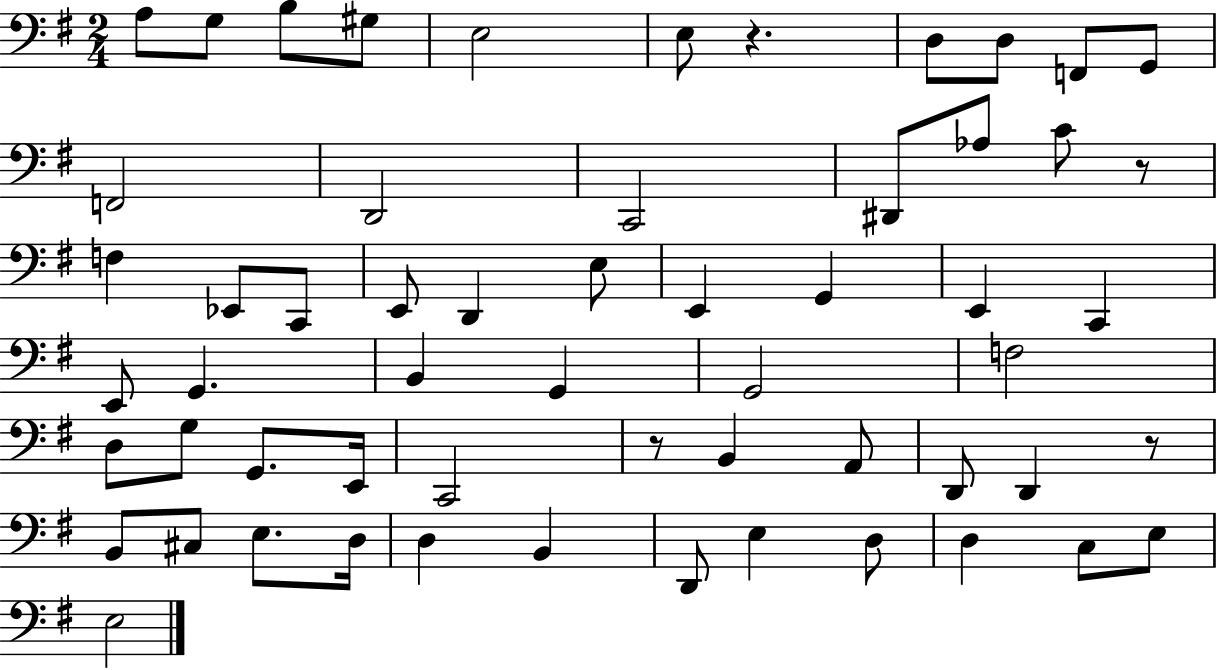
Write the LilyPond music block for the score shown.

{
  \clef bass
  \numericTimeSignature
  \time 2/4
  \key g \major
  a8 g8 b8 gis8 | e2 | e8 r4. | d8 d8 f,8 g,8 | \break f,2 | d,2 | c,2 | dis,8 aes8 c'8 r8 | \break f4 ees,8 c,8 | e,8 d,4 e8 | e,4 g,4 | e,4 c,4 | \break e,8 g,4. | b,4 g,4 | g,2 | f2 | \break d8 g8 g,8. e,16 | c,2 | r8 b,4 a,8 | d,8 d,4 r8 | \break b,8 cis8 e8. d16 | d4 b,4 | d,8 e4 d8 | d4 c8 e8 | \break e2 | \bar "|."
}